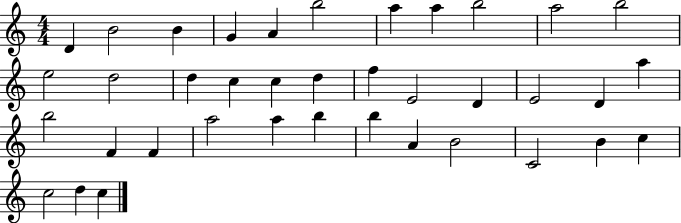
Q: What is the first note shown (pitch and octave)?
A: D4